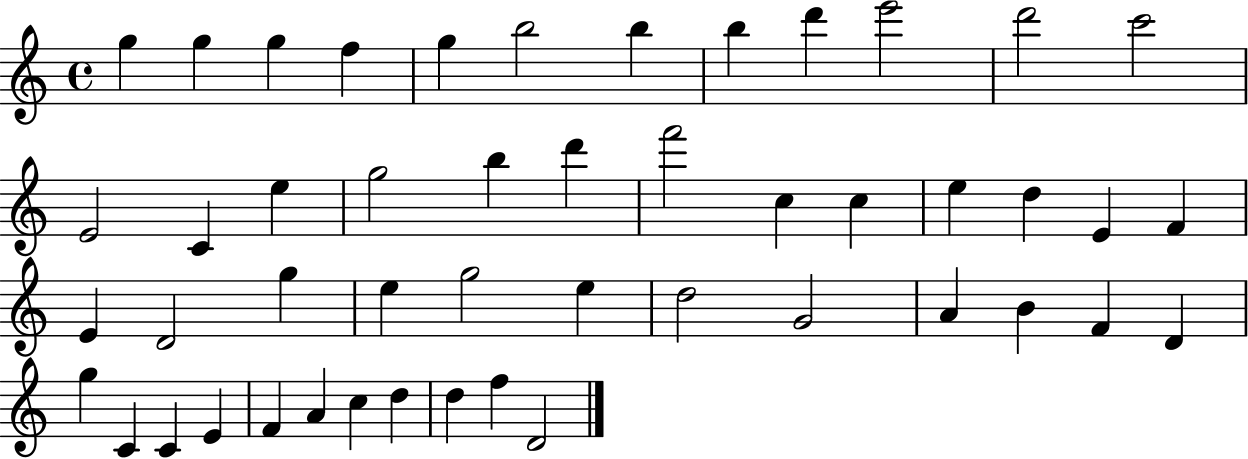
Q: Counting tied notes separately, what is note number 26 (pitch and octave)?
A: E4